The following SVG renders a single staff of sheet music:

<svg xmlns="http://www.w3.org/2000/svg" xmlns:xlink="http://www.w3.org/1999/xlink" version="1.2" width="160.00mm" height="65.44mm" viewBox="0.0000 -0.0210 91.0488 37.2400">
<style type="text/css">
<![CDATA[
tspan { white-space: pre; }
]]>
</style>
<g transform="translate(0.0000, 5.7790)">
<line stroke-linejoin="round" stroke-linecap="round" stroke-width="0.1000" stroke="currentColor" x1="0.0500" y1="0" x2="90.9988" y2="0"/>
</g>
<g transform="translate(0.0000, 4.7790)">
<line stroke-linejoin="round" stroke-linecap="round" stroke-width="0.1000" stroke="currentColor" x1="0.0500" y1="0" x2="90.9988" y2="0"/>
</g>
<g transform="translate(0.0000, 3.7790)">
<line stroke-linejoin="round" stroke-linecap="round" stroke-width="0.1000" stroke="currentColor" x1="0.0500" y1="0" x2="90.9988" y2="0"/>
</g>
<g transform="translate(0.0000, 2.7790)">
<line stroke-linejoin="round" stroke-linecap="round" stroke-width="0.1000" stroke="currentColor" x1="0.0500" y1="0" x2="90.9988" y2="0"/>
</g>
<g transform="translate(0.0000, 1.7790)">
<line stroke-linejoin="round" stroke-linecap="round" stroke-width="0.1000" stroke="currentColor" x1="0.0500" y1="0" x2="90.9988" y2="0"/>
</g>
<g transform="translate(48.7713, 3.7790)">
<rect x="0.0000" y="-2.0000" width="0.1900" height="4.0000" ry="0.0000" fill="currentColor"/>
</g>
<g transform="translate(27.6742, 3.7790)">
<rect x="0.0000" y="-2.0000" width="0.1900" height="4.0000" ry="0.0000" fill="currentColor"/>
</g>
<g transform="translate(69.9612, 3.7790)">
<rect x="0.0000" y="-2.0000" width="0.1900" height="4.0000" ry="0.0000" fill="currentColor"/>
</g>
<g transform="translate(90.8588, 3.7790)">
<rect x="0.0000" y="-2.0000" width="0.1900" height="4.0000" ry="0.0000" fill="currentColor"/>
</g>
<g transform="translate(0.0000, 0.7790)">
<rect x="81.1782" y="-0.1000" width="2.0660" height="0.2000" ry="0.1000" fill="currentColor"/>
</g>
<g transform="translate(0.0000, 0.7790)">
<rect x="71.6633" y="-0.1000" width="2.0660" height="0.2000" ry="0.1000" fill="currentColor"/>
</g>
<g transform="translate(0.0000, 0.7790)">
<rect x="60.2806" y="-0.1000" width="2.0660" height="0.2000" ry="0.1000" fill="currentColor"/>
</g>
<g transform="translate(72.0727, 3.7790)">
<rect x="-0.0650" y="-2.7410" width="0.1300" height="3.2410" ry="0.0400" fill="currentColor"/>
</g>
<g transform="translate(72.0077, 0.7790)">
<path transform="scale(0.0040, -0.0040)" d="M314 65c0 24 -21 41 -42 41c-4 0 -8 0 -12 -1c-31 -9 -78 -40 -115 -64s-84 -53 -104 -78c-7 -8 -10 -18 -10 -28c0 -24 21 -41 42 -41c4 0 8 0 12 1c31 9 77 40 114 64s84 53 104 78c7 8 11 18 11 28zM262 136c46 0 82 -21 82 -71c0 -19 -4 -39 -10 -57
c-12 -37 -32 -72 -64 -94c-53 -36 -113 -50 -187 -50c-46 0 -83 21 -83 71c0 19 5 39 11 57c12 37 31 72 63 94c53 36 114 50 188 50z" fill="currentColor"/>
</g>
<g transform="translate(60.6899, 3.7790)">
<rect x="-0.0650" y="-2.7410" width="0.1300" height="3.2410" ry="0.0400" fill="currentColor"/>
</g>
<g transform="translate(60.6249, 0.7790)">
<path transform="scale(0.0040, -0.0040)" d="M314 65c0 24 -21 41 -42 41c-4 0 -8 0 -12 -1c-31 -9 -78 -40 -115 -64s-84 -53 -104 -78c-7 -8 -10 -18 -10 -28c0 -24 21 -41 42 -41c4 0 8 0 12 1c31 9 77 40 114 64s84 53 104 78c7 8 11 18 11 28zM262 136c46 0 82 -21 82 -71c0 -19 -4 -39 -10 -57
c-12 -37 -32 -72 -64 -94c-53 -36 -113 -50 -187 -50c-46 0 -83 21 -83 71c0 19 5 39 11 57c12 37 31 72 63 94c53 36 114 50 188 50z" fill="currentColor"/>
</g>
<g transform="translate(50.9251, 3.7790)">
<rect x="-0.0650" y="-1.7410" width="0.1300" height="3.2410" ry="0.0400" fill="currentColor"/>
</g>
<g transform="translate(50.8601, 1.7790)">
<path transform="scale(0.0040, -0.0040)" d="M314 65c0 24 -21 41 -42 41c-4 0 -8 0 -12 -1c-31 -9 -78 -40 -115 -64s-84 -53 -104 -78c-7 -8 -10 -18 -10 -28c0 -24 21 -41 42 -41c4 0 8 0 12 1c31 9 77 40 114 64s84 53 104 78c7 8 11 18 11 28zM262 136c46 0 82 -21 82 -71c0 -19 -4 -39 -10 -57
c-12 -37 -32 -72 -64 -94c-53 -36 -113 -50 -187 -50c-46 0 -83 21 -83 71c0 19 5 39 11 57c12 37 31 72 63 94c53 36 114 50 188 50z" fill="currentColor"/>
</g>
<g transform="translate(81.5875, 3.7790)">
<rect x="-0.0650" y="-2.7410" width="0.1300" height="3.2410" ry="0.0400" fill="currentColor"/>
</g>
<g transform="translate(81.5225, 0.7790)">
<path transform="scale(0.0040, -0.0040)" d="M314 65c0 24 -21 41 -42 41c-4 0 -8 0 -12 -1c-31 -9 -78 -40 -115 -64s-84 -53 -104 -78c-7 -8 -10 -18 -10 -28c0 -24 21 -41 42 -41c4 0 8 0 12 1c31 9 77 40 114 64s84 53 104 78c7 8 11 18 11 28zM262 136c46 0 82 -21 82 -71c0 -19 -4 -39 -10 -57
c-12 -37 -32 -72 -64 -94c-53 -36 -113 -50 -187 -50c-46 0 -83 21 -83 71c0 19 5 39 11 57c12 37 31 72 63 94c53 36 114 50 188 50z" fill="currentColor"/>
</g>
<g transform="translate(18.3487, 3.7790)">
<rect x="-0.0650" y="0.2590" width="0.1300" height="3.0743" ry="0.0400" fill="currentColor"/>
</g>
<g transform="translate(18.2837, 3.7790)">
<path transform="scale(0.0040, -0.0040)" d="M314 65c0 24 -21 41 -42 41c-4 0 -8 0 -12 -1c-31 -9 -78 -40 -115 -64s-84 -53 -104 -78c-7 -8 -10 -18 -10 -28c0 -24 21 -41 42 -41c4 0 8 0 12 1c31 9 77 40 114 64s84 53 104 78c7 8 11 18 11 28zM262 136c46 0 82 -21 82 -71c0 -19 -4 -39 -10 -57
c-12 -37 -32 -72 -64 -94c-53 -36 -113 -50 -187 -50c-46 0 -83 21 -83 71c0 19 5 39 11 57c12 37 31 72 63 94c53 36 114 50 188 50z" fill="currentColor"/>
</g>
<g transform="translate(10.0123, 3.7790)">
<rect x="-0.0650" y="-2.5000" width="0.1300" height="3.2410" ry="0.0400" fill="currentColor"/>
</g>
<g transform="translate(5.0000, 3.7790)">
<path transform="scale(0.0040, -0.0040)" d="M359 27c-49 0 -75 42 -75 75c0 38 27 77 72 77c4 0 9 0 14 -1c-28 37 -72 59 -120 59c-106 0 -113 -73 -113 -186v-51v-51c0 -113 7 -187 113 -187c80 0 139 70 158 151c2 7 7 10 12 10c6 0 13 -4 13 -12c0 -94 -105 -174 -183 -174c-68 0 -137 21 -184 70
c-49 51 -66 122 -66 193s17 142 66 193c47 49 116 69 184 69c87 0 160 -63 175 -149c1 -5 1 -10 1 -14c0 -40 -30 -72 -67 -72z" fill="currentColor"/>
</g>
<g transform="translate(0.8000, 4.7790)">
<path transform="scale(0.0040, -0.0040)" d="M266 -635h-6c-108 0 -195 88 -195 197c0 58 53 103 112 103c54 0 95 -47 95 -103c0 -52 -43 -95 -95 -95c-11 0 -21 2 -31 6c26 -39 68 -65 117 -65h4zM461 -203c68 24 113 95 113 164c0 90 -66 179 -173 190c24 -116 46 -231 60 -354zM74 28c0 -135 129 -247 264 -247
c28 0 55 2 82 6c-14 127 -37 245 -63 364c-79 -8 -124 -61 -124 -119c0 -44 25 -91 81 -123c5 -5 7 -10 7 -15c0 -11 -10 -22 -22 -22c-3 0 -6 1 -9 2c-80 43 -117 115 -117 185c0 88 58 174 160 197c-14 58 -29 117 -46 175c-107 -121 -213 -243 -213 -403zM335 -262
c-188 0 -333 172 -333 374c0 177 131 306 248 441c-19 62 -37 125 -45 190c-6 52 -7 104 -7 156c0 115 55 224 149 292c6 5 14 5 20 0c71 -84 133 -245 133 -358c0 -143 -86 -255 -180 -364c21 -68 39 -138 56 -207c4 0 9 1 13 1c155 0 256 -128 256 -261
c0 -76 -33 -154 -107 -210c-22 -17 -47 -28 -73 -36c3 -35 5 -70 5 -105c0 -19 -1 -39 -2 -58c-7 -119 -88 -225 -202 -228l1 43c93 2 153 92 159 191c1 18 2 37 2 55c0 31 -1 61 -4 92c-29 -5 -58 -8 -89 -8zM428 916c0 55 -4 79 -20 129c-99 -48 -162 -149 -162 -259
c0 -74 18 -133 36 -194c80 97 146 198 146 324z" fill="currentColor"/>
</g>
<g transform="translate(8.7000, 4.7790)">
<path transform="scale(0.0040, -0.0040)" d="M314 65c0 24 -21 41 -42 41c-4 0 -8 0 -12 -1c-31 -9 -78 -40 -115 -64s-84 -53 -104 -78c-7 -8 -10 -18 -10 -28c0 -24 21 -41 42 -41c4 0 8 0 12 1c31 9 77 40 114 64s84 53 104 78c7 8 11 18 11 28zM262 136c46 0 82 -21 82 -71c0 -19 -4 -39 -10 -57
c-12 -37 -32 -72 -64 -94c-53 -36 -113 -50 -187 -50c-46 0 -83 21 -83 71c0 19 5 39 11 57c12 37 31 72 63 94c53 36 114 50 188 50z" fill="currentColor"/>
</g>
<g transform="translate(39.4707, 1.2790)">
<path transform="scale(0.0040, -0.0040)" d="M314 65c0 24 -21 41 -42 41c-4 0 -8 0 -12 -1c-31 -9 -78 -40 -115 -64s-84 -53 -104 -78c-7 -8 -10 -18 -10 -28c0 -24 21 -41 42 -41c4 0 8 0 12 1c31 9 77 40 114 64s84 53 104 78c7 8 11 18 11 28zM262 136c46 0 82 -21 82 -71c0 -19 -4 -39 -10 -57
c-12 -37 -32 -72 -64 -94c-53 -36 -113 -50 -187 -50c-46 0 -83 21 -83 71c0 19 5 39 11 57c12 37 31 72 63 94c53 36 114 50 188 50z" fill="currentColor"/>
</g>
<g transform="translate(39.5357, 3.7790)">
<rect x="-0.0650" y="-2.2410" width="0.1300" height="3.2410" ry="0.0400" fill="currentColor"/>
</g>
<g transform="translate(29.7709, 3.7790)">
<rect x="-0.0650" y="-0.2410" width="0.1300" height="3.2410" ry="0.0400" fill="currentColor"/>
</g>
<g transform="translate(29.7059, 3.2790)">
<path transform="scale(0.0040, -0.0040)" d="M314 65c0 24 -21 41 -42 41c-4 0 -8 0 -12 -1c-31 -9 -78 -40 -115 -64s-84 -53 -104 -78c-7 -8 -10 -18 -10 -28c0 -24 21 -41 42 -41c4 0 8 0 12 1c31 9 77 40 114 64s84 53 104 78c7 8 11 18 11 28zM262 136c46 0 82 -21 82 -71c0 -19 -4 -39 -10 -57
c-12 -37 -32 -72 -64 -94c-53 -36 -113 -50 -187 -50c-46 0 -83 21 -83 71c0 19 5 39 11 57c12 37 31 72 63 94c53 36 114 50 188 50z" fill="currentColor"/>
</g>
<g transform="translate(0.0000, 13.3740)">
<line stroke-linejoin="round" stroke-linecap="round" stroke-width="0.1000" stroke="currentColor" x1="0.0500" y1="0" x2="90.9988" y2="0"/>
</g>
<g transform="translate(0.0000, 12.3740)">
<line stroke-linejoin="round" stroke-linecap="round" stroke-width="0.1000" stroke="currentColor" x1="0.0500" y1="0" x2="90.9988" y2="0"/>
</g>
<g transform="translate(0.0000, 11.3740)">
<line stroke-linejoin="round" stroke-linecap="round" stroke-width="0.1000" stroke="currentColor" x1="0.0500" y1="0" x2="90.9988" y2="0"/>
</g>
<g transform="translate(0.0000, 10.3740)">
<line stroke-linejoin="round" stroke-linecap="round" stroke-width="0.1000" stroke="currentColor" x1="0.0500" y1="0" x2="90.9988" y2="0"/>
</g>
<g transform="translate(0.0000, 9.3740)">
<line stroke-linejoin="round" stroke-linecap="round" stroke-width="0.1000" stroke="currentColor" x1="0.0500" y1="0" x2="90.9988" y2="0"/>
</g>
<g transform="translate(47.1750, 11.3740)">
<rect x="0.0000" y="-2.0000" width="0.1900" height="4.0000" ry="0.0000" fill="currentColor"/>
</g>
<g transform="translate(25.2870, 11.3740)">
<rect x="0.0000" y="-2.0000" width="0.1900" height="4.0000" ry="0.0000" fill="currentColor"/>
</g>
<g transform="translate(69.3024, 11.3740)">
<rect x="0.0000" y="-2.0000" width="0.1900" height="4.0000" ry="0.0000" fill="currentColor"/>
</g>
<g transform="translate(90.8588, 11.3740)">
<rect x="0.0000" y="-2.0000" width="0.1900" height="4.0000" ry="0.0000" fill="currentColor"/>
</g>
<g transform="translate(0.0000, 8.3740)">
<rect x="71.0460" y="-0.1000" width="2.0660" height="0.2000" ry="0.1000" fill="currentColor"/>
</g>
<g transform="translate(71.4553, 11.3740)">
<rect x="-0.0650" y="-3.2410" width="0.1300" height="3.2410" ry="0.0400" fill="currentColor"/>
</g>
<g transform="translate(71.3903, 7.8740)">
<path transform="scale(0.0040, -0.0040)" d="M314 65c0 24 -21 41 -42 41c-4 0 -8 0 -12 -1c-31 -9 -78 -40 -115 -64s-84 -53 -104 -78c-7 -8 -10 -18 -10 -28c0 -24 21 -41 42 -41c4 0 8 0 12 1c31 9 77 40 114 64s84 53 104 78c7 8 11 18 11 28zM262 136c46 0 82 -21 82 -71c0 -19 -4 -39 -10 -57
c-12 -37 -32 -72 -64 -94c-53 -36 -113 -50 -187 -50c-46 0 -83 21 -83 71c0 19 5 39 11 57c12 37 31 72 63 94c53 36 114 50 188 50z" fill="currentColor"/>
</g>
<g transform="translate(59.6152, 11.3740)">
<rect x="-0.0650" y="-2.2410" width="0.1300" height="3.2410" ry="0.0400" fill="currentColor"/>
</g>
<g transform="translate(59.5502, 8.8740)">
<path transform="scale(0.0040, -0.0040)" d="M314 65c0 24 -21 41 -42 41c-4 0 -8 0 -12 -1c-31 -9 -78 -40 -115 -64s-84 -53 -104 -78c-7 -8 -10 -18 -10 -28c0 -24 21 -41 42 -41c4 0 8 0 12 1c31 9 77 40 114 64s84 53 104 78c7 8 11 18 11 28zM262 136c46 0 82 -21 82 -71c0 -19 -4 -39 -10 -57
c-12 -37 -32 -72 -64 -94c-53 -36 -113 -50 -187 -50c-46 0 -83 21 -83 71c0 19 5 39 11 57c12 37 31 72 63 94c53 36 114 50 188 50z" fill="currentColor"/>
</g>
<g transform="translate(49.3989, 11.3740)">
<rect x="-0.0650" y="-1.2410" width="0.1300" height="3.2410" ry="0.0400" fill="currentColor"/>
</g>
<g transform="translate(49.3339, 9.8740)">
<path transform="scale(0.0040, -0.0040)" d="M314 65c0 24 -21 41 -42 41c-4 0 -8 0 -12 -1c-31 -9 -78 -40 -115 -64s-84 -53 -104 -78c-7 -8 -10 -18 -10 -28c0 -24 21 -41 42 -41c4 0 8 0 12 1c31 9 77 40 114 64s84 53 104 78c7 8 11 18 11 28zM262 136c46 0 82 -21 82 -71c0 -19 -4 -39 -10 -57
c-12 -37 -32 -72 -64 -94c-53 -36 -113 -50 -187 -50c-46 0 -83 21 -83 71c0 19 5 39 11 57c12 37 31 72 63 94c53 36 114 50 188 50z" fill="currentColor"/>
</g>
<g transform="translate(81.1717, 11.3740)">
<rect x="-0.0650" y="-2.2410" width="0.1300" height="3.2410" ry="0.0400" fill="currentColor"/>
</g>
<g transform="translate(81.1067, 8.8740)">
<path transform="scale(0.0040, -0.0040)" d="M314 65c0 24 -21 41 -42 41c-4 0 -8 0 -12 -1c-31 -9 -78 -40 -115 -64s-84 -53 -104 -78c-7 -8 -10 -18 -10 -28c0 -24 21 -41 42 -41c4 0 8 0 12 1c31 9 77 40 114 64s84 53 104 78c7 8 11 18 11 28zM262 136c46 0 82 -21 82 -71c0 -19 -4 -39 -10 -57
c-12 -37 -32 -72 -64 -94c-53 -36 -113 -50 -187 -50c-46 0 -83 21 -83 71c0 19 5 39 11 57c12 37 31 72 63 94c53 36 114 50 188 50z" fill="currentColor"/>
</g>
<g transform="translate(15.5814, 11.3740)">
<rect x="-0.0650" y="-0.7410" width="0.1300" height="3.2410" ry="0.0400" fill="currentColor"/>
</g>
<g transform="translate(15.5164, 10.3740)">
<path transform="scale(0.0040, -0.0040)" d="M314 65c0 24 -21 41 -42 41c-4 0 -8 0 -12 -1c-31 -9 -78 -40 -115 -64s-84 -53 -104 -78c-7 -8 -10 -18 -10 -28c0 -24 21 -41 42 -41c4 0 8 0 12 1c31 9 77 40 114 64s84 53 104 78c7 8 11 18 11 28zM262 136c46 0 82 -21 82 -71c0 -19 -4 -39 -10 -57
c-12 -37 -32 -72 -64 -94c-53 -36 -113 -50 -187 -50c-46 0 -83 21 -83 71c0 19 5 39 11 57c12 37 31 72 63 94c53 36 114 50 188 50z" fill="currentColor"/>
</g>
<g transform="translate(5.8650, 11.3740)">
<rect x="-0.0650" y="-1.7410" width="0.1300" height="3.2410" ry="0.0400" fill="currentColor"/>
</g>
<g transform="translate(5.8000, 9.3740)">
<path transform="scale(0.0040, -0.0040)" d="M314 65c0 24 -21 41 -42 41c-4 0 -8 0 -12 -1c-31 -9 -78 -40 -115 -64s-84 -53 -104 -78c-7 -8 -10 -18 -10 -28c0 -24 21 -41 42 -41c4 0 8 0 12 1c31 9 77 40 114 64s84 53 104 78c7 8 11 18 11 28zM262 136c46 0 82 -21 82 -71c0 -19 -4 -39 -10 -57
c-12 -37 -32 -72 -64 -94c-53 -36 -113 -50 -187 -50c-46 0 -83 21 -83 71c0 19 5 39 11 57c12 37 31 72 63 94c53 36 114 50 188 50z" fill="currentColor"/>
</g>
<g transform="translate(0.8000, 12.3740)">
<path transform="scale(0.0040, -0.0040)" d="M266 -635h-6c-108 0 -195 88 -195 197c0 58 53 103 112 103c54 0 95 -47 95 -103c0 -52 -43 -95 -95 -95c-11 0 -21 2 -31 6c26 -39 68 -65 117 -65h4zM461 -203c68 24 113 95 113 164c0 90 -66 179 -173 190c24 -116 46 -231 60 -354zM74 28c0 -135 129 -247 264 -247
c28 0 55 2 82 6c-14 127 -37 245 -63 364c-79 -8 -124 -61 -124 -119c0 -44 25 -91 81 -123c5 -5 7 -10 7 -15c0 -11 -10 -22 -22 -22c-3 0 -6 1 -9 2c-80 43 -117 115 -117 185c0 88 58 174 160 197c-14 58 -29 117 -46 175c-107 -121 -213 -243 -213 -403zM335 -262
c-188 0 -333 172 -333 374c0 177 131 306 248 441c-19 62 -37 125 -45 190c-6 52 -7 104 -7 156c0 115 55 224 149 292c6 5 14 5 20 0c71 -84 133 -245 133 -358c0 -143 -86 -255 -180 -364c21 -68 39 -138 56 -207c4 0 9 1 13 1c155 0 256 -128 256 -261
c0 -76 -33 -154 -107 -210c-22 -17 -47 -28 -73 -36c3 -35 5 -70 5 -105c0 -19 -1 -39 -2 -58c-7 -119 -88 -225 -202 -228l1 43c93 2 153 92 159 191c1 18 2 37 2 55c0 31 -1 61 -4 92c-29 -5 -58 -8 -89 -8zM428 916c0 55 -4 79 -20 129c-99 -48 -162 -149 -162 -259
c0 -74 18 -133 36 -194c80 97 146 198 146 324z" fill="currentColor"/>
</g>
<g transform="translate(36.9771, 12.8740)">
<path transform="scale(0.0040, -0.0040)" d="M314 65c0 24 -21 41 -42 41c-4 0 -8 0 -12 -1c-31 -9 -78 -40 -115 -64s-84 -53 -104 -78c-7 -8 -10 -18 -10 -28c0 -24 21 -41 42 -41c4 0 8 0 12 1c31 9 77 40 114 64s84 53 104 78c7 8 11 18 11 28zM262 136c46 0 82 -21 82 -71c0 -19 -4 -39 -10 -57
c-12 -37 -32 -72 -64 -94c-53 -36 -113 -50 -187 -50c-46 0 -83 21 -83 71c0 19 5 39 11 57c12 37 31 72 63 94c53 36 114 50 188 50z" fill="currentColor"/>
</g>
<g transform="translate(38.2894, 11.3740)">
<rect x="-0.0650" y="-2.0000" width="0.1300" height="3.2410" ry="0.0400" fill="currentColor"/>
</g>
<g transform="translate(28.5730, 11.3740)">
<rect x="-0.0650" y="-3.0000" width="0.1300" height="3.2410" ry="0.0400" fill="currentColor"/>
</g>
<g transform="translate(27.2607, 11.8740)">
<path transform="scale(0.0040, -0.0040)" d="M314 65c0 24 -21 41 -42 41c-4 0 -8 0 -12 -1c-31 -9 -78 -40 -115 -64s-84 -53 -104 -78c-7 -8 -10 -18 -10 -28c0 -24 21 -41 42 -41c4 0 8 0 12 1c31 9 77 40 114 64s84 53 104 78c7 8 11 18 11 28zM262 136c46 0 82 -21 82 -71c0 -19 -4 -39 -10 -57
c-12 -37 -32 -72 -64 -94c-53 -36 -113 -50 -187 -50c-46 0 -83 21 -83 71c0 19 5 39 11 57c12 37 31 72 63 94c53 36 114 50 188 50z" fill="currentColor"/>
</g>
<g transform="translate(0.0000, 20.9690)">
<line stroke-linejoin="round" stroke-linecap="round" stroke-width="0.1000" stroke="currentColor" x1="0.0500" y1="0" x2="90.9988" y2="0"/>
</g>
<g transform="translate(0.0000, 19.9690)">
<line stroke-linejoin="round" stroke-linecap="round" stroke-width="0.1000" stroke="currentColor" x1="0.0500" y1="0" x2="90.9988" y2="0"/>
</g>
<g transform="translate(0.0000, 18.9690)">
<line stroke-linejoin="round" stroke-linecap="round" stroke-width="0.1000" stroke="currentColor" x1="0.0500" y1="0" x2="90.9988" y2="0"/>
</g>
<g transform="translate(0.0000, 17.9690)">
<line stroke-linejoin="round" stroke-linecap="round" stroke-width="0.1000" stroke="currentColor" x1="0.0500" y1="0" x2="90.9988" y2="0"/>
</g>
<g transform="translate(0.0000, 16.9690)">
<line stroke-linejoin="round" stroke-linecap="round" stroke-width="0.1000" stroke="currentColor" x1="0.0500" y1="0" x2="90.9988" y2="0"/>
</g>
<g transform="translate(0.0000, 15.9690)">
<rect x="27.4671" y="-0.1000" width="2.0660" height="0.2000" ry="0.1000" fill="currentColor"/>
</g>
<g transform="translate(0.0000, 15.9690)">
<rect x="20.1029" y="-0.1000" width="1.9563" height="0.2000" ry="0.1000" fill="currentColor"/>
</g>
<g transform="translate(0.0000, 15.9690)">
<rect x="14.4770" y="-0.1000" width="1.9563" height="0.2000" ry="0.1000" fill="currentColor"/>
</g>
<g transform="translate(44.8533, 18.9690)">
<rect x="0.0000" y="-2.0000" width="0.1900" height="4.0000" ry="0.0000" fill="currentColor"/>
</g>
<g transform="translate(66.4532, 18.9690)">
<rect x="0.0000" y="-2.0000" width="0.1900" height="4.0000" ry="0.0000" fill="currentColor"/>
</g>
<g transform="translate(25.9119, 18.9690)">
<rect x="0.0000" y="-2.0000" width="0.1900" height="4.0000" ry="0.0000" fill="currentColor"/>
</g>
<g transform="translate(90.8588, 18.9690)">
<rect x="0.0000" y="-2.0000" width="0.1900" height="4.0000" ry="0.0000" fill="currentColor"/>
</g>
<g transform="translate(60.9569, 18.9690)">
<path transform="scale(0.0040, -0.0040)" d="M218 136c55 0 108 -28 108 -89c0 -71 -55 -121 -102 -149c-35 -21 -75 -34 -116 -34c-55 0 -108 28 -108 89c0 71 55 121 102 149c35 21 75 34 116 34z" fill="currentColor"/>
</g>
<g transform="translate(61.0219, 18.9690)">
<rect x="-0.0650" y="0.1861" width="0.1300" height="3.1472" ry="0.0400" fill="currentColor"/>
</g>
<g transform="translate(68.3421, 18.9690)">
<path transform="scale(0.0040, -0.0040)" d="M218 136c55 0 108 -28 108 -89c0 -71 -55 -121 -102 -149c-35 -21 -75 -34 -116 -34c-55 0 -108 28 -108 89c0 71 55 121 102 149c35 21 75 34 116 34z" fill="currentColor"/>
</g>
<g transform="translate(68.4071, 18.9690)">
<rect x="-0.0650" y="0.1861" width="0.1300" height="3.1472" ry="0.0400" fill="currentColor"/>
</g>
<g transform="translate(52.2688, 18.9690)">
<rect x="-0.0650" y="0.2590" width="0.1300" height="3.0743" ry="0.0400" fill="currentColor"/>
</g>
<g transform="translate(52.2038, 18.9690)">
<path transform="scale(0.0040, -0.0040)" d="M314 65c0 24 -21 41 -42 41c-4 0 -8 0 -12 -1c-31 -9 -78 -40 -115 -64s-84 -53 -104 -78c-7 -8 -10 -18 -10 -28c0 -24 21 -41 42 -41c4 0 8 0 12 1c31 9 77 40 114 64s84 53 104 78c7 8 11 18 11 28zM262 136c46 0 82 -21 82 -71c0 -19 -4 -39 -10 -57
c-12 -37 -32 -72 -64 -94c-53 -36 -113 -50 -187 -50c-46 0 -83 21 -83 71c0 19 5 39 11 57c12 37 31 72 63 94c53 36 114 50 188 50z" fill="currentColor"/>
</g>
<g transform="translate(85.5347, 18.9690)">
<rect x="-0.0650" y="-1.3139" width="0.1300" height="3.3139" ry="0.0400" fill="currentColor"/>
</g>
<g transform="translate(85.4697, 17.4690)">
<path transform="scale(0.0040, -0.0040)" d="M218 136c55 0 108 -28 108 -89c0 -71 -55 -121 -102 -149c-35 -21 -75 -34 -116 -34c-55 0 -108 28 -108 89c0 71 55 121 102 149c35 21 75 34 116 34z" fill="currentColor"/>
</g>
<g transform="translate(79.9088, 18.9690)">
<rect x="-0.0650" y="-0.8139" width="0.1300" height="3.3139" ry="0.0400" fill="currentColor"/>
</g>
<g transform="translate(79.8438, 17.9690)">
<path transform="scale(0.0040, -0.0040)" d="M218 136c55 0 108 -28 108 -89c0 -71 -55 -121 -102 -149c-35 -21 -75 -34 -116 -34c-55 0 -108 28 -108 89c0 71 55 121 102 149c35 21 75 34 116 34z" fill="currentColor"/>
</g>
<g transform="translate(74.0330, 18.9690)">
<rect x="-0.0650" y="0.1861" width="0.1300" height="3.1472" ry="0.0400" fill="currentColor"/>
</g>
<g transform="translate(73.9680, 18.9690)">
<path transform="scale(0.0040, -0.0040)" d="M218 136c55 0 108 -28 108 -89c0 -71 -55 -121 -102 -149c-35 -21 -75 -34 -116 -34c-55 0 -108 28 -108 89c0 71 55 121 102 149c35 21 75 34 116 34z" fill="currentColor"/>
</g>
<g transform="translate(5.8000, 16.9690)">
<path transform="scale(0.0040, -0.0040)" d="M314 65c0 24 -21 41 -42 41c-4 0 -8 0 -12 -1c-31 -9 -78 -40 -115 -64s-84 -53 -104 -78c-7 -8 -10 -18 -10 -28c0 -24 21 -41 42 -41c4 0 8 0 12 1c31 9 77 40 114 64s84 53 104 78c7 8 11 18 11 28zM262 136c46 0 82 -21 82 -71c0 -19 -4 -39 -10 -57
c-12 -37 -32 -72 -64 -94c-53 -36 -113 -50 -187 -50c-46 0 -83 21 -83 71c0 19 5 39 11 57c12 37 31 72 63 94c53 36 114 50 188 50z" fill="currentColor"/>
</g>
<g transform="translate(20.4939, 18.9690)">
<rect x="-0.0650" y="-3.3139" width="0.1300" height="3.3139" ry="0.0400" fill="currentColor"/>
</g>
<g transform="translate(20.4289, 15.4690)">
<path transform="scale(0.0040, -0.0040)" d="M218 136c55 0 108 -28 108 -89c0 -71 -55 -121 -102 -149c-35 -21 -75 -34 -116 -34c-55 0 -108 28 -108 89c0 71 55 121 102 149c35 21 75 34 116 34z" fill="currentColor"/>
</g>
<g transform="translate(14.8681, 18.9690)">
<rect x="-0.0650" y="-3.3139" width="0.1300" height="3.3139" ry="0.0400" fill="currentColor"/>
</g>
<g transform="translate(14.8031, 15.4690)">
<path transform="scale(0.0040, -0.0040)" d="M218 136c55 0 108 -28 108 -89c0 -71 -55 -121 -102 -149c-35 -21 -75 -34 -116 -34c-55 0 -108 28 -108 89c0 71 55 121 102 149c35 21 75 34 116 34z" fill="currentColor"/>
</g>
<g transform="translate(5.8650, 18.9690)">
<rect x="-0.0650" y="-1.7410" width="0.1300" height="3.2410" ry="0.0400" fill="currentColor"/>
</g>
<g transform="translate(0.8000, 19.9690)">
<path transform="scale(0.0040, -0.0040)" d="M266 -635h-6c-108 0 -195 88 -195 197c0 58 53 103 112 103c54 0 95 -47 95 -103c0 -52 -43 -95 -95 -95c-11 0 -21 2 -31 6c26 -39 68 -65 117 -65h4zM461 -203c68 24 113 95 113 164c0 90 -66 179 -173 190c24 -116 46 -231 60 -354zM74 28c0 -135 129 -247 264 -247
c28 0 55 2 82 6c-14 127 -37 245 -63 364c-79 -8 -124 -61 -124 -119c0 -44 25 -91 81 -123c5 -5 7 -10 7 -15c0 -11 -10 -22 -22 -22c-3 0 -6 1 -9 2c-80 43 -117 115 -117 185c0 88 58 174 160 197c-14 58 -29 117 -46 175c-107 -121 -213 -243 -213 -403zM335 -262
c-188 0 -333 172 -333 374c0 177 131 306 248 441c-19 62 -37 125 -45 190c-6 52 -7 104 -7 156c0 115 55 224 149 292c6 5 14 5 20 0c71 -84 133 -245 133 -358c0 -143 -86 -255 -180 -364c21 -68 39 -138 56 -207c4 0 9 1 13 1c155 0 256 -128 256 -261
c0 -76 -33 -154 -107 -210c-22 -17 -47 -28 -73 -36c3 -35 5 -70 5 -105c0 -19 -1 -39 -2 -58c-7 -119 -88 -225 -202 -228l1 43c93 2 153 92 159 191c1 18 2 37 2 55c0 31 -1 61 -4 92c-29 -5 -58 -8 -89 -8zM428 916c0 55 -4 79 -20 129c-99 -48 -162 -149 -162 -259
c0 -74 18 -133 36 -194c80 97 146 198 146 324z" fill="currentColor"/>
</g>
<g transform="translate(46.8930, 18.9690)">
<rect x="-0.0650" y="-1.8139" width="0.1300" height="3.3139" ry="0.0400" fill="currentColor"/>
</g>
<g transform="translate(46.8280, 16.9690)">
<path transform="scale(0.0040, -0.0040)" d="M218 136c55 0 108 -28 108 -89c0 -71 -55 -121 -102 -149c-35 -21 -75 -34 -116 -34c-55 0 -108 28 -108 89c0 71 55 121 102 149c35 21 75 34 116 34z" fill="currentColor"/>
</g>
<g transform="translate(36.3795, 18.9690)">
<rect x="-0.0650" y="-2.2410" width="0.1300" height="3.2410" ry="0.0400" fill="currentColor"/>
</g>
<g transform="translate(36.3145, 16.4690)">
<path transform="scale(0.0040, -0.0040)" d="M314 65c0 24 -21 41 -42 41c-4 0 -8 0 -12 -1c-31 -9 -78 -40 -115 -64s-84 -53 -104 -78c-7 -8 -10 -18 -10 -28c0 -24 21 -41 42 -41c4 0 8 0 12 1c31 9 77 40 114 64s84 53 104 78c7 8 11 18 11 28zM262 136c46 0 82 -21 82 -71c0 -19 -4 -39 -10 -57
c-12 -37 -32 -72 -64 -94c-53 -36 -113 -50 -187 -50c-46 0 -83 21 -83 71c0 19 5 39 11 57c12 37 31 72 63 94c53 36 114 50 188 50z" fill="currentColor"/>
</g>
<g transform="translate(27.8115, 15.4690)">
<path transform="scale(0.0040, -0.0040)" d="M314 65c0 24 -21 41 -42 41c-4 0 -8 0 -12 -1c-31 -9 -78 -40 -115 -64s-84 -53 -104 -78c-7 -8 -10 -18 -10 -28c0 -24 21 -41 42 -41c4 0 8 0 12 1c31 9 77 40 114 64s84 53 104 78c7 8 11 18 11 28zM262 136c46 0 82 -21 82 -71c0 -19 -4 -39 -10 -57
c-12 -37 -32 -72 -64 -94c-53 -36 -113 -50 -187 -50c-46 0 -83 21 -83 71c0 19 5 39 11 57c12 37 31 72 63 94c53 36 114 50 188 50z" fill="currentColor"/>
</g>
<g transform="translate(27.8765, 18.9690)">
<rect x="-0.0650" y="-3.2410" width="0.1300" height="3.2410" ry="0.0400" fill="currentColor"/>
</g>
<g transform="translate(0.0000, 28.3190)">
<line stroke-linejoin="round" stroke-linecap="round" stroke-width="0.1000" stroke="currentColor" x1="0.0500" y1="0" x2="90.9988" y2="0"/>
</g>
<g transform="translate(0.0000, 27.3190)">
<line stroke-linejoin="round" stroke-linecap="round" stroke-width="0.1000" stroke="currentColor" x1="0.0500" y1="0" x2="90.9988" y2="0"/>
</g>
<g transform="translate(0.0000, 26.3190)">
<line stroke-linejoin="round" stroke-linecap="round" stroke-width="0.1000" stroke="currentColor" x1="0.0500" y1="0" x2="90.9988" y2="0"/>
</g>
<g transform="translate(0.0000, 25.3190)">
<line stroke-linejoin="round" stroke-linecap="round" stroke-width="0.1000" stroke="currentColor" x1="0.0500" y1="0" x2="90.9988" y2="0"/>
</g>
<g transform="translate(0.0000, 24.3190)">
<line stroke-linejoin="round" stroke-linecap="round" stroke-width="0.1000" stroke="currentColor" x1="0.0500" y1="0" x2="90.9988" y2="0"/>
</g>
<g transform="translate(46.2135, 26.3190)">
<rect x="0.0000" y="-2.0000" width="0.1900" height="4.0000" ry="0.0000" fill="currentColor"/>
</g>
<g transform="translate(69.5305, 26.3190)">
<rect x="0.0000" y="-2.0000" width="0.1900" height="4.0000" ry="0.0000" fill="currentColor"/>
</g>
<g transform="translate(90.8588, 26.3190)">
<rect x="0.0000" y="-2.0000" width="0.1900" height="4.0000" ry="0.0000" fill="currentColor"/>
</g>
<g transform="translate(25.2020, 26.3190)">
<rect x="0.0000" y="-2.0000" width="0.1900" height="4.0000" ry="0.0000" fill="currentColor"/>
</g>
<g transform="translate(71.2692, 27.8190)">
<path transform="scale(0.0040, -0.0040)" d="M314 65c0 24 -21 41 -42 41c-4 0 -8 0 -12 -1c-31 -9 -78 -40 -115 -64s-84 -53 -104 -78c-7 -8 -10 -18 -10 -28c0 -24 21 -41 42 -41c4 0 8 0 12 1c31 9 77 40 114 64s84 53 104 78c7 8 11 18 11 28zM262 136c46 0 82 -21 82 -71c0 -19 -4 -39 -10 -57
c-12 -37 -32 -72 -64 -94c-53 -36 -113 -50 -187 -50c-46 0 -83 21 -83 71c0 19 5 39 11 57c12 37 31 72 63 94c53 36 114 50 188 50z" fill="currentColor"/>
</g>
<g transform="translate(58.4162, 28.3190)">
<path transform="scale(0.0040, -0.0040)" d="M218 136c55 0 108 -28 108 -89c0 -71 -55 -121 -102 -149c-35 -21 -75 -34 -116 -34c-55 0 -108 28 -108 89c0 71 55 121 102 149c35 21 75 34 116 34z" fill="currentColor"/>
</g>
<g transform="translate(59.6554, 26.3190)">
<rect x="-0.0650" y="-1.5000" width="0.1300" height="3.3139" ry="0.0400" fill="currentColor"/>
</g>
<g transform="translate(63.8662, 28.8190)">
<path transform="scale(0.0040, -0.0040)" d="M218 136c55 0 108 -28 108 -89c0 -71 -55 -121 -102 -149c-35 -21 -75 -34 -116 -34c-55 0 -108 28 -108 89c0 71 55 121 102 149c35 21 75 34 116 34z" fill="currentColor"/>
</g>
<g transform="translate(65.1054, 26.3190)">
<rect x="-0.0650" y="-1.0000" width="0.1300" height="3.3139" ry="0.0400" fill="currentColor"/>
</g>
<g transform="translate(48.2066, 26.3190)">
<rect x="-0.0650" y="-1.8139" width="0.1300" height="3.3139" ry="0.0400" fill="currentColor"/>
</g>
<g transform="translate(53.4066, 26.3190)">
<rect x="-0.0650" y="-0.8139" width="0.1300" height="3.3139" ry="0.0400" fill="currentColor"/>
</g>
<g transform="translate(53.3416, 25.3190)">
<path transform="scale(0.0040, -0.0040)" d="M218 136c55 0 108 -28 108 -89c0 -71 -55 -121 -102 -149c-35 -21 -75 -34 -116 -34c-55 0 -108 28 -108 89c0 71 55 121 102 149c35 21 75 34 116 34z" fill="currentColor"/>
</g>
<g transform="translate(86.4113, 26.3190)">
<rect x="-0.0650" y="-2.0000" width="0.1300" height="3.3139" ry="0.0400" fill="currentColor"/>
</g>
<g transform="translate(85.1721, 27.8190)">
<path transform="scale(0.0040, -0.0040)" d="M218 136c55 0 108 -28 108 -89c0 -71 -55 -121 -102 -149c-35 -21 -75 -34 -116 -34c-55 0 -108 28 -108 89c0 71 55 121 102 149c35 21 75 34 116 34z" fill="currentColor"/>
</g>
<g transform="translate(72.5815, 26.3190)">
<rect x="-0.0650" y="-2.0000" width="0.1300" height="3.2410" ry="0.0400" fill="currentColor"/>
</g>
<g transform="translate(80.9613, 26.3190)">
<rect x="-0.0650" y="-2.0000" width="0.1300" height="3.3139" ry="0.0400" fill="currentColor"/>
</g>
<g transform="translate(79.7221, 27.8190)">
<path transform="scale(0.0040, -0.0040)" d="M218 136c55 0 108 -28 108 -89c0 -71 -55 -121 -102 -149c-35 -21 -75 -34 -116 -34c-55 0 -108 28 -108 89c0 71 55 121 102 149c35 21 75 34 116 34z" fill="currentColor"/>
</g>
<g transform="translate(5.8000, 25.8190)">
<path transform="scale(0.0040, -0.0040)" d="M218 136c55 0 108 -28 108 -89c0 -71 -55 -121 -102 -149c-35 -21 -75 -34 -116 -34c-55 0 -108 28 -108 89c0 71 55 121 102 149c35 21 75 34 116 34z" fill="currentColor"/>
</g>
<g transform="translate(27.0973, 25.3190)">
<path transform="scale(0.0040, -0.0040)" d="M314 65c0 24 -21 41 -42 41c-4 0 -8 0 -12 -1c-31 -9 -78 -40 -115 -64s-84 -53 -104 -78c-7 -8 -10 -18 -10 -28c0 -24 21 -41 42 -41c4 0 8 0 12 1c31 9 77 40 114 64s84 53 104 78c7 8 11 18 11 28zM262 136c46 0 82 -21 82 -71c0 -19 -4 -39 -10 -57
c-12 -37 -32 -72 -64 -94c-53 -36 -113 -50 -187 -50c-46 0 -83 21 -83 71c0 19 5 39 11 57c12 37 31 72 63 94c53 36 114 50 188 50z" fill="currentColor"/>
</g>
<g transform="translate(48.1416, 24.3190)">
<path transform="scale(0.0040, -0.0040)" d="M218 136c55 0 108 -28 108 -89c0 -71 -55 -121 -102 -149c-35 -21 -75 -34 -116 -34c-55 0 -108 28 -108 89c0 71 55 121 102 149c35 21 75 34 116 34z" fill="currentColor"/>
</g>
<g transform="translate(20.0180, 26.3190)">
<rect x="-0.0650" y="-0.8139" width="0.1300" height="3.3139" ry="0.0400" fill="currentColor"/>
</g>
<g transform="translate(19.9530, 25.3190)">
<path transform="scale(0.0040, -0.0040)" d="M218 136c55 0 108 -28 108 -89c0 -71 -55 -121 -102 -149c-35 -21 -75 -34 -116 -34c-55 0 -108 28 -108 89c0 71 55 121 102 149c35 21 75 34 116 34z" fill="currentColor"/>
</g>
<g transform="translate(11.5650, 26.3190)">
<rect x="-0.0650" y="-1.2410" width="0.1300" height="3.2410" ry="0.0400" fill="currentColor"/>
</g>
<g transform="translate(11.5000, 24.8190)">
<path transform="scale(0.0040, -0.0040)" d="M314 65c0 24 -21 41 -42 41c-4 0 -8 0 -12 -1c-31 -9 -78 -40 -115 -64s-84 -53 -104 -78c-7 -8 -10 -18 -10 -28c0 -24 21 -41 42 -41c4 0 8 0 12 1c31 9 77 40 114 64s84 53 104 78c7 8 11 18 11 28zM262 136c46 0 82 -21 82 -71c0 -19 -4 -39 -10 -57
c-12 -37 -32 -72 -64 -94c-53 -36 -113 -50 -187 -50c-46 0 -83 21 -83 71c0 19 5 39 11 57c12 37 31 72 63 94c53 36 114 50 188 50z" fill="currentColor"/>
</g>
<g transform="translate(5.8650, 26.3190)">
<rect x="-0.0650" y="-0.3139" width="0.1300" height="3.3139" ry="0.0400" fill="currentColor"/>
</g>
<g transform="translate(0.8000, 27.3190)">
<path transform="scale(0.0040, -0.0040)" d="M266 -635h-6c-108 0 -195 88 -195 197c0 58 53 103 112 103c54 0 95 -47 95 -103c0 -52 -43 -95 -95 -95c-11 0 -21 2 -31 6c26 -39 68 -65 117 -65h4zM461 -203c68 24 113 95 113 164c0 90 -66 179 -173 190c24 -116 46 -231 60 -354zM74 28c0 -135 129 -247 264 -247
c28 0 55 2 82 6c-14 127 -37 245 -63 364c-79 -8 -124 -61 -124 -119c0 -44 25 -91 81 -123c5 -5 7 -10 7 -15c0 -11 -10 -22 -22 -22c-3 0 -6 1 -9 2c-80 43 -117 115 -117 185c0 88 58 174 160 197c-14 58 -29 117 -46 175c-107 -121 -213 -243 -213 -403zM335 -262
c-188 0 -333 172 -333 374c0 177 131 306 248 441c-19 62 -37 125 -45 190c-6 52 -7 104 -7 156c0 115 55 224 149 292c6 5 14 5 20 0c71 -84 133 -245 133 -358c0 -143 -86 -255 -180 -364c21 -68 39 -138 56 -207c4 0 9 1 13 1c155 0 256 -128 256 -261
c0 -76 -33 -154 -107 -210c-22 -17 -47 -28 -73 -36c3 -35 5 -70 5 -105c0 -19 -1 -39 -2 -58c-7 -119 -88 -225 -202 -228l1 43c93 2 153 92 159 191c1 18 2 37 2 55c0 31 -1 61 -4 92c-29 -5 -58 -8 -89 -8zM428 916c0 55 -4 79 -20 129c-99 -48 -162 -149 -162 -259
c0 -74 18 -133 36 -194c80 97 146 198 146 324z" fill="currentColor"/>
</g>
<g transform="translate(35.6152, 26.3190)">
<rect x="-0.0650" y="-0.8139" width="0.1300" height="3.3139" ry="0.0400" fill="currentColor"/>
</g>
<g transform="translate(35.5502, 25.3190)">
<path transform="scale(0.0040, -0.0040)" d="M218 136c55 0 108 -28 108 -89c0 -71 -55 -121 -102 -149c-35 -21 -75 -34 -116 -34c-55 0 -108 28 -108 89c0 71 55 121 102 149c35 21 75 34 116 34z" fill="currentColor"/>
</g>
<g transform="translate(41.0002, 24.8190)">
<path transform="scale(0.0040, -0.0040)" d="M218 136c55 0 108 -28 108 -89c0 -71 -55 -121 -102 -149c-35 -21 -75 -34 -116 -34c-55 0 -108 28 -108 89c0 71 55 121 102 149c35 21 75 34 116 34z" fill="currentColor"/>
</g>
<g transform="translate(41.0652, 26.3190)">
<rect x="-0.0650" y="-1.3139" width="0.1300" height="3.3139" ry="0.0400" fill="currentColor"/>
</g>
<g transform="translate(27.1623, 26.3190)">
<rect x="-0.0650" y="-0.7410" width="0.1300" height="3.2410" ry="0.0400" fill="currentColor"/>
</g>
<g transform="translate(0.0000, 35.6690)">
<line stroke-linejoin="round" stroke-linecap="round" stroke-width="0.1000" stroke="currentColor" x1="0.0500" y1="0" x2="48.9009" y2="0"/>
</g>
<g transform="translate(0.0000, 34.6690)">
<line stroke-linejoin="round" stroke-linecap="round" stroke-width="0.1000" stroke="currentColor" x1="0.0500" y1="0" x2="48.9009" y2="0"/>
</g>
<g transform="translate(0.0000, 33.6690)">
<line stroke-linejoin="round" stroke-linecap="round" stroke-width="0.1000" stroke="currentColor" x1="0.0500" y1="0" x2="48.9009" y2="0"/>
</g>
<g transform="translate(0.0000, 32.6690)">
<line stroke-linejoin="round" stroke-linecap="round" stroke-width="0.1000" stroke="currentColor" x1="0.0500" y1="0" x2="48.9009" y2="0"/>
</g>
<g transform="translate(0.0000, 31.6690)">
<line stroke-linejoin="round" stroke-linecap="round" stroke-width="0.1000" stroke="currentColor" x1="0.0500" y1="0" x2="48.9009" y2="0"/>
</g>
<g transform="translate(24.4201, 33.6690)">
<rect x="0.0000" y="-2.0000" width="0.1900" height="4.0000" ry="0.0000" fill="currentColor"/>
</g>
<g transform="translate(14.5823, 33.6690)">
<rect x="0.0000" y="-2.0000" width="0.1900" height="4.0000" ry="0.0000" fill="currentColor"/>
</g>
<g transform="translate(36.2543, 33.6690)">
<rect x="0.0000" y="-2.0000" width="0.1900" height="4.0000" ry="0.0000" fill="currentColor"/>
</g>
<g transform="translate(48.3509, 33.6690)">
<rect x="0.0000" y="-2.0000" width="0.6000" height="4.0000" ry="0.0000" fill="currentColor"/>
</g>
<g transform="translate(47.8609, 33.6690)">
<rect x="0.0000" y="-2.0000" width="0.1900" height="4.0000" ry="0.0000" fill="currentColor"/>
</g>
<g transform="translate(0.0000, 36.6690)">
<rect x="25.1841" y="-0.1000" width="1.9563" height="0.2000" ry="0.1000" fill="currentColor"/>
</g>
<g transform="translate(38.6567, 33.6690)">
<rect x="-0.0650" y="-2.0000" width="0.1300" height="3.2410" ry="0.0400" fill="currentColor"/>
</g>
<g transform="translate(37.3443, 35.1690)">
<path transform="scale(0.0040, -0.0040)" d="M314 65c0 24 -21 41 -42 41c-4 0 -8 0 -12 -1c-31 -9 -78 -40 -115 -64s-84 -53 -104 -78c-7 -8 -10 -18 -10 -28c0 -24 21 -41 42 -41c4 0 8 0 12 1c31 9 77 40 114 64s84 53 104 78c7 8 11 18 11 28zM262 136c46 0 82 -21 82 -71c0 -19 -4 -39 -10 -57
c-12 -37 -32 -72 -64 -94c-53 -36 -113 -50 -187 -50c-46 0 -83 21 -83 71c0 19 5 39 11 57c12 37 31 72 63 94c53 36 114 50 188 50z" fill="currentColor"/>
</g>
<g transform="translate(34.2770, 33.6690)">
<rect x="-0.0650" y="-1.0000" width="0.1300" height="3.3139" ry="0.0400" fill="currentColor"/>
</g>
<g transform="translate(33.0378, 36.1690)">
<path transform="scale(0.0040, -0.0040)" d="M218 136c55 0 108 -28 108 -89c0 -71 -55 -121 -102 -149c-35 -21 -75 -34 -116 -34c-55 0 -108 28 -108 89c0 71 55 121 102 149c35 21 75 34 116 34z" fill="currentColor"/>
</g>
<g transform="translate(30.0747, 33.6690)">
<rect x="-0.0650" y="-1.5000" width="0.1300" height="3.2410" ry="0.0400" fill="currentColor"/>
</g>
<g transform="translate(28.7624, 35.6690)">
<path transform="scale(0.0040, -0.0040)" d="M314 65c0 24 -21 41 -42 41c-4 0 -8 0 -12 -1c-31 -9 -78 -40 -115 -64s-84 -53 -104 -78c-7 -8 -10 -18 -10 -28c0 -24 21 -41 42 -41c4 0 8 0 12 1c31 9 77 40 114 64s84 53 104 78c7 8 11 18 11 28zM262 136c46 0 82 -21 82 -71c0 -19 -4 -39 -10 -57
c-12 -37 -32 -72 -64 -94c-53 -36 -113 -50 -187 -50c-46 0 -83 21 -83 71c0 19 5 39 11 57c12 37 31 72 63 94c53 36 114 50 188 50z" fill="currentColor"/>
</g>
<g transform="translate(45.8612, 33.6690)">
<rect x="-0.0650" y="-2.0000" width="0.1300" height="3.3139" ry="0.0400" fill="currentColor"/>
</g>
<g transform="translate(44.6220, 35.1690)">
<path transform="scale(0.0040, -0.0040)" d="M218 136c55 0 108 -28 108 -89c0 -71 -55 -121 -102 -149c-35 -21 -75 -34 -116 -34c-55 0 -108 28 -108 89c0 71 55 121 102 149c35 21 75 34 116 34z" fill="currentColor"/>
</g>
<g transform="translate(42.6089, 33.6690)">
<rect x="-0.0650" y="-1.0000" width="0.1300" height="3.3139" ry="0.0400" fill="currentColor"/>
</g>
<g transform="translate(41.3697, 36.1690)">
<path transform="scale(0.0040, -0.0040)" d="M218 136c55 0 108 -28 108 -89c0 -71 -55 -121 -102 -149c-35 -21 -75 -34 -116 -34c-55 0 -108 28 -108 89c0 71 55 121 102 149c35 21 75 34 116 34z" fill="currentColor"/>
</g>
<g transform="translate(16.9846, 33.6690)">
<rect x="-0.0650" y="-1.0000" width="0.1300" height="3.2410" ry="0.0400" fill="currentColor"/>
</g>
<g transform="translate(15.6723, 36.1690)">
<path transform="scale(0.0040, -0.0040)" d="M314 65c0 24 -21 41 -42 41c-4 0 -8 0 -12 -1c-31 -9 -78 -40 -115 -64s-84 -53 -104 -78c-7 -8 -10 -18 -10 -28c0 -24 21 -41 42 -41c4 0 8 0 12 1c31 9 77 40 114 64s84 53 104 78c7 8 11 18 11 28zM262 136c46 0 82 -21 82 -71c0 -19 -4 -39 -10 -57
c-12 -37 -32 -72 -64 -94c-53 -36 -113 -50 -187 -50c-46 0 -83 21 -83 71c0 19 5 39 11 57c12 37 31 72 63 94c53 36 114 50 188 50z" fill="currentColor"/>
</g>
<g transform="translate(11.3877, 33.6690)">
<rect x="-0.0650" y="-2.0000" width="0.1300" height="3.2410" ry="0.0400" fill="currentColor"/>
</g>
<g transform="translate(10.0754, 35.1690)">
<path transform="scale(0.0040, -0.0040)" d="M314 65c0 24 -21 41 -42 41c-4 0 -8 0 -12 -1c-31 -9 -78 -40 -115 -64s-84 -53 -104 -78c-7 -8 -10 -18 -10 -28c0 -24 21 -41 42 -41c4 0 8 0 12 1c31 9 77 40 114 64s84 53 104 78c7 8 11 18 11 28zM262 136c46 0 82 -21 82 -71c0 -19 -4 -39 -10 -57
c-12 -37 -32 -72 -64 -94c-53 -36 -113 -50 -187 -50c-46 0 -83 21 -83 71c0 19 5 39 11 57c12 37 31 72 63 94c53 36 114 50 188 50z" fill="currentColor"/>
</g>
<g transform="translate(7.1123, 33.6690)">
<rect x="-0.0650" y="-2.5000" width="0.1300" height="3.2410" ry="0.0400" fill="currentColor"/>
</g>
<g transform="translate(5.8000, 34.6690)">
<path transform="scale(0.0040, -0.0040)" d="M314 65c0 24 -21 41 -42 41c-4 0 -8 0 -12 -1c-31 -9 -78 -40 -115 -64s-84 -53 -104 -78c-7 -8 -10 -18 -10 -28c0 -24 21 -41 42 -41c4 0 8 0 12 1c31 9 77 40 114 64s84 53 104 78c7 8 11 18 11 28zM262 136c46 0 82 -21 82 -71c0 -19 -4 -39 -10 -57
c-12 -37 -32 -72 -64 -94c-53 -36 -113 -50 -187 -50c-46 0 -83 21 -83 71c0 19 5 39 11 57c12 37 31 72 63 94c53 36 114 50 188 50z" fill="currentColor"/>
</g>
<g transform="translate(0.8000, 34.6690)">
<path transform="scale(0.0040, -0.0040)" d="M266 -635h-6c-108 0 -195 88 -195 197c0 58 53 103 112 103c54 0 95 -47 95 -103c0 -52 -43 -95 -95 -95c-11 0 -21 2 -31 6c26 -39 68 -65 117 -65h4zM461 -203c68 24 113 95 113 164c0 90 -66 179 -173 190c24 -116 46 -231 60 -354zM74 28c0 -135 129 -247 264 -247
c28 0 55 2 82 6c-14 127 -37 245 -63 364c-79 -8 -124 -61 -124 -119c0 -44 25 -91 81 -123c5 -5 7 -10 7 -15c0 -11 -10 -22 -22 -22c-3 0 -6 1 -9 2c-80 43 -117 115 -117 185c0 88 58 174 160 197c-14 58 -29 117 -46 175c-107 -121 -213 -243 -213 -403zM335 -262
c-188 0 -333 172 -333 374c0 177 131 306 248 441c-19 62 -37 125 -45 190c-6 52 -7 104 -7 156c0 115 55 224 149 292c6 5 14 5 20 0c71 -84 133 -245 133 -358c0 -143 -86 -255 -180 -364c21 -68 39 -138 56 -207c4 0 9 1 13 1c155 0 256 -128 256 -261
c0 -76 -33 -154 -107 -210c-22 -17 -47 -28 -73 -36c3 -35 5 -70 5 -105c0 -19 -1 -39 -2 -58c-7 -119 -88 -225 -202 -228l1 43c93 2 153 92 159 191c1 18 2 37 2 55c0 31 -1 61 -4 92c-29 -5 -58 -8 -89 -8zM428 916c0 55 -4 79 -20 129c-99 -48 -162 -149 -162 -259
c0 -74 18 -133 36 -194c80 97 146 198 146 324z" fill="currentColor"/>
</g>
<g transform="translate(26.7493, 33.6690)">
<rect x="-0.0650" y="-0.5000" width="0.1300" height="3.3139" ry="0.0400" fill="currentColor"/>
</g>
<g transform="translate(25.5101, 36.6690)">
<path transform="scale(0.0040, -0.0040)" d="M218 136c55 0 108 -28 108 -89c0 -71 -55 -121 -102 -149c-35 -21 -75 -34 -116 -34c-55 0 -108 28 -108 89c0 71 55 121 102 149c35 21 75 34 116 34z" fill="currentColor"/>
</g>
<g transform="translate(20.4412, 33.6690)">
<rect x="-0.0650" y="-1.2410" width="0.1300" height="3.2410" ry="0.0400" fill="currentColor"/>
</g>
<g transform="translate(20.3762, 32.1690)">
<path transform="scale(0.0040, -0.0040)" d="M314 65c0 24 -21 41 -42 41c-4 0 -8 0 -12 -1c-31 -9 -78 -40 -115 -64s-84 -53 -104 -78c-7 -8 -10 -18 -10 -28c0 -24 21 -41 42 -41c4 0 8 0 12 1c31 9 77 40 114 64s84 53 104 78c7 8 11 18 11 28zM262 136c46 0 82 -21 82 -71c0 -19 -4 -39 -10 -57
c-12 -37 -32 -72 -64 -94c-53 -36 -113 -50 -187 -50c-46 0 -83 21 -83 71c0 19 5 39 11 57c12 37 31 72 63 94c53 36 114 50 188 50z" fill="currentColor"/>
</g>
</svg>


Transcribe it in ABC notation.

X:1
T:
M:C
L:1/8
K:C
G4 B4 | c4 g4 | f4 a4 | a4 a4 |
f4 d4 | A4 F4 | e4 g4 | b4 g4 |
f4 b2 b2 | b4 g4 | f2 B4 B2 | B2 B2 d2 e2 |
c2 e4 d2 | d4 d2 e2 | f2 d2 E2 D2 | F4 F2 F2 |
G4 F4 | D4 e4 | C2 E4 D2 | F4 D2 F2 |]